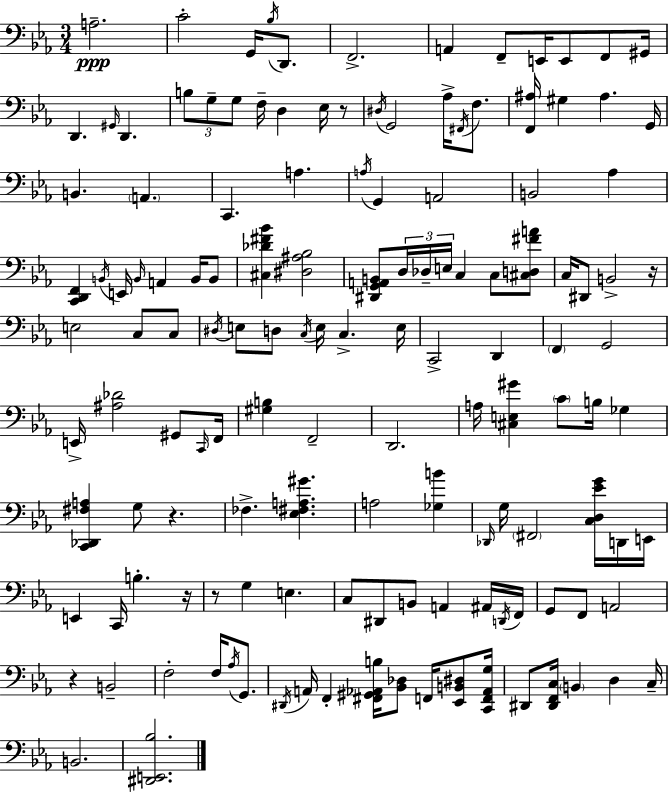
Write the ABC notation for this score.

X:1
T:
M:3/4
L:1/8
K:Eb clef=bass
!ppp!!tenuto!=A,6 | .C4 G,,/2 {/B,/2} D,,3/2 | !accent!F,,6 | =A,,2 !tenuto!F,, =E,,/2 =E,, F,, ^G,,/2 |
D,,3 {^G,,/2} D,,3 | (3=B, !tenuto!G, G, !tenuto!F,/2 D,2 E,/2 z | {/^D,/2} G,,4 !accent!A,/2 {/^F,,/2} =F,3/2 | [F,,^A,]/2 ^G,2 ^A,3 =G,,/2 |
=B,,3 =A,,3 | C,,3 =A,3 | {/=A,/2} G,,2 =A,,4 | =B,,4 A,2 |
[C,,D,,F,,]2 {/=B,,/2} =E,,/2 {=B,,/2} =A,,2 =B,,/2 =B,, | [^C,_D^FB]2 [^D,^A,B,]4 | [^D,,G,,=A,,=B,,] (3=D,/2 !tenuto!_D,/2 =E,/2 C,2 C, [^C,=D,^F=A] | C,/2 ^D,, !accent!=B,,4 z/2 |
=E,4 C, C, | {/^D,/2} =E, =D, {/C,/2} =E,/2 !accent!C,3 =E,/2 | !accent!C,,4 D,,2 | F,,2 G,,4 |
!accent!=E,,/2 [^A,_D]4 ^G,, {C,,/2} F,,/2 | [^G,=B,]2 !tenuto!F,,4 | D,,6 | =A,/2 [^C,=E,^G]2 =C =B,/2 _G,2 |
[C,,_D,,^F,=A,]2 G, z3 | !accent!_F,3 [E,^F,=A,^G]3 | =A,4 [_G,=B]2 | {_D,,/2} G,/2 ^F,,4 [C,=D,EG]/2 =D,,/2 =E,,/2 |
=E,,2 C,,/2 .=B,3 z/2 | z G,2 =E,3 | C, ^D,, =B,, =A,,2 ^A,,/2 {/=D,,/2} F,,/2 | G,, F,, =A,,4 |
z2 !tenuto!=B,,4 | .F,4 F,/2 {/A,/2} G,,3/2 | {/^D,,/2} =A,,/2 .F,,2 [^F,,^G,,_A,,=B,]/2 [_B,,_D,] =F,,/2 [E,,=B,,^D,] [C,,=F,,_A,,=G,]/2 | ^D,, [^D,,F,,C,]/2 =B,,2 =D,2 !tenuto!C,/2 |
=B,,6 | [^D,,=E,,B,]6 |]